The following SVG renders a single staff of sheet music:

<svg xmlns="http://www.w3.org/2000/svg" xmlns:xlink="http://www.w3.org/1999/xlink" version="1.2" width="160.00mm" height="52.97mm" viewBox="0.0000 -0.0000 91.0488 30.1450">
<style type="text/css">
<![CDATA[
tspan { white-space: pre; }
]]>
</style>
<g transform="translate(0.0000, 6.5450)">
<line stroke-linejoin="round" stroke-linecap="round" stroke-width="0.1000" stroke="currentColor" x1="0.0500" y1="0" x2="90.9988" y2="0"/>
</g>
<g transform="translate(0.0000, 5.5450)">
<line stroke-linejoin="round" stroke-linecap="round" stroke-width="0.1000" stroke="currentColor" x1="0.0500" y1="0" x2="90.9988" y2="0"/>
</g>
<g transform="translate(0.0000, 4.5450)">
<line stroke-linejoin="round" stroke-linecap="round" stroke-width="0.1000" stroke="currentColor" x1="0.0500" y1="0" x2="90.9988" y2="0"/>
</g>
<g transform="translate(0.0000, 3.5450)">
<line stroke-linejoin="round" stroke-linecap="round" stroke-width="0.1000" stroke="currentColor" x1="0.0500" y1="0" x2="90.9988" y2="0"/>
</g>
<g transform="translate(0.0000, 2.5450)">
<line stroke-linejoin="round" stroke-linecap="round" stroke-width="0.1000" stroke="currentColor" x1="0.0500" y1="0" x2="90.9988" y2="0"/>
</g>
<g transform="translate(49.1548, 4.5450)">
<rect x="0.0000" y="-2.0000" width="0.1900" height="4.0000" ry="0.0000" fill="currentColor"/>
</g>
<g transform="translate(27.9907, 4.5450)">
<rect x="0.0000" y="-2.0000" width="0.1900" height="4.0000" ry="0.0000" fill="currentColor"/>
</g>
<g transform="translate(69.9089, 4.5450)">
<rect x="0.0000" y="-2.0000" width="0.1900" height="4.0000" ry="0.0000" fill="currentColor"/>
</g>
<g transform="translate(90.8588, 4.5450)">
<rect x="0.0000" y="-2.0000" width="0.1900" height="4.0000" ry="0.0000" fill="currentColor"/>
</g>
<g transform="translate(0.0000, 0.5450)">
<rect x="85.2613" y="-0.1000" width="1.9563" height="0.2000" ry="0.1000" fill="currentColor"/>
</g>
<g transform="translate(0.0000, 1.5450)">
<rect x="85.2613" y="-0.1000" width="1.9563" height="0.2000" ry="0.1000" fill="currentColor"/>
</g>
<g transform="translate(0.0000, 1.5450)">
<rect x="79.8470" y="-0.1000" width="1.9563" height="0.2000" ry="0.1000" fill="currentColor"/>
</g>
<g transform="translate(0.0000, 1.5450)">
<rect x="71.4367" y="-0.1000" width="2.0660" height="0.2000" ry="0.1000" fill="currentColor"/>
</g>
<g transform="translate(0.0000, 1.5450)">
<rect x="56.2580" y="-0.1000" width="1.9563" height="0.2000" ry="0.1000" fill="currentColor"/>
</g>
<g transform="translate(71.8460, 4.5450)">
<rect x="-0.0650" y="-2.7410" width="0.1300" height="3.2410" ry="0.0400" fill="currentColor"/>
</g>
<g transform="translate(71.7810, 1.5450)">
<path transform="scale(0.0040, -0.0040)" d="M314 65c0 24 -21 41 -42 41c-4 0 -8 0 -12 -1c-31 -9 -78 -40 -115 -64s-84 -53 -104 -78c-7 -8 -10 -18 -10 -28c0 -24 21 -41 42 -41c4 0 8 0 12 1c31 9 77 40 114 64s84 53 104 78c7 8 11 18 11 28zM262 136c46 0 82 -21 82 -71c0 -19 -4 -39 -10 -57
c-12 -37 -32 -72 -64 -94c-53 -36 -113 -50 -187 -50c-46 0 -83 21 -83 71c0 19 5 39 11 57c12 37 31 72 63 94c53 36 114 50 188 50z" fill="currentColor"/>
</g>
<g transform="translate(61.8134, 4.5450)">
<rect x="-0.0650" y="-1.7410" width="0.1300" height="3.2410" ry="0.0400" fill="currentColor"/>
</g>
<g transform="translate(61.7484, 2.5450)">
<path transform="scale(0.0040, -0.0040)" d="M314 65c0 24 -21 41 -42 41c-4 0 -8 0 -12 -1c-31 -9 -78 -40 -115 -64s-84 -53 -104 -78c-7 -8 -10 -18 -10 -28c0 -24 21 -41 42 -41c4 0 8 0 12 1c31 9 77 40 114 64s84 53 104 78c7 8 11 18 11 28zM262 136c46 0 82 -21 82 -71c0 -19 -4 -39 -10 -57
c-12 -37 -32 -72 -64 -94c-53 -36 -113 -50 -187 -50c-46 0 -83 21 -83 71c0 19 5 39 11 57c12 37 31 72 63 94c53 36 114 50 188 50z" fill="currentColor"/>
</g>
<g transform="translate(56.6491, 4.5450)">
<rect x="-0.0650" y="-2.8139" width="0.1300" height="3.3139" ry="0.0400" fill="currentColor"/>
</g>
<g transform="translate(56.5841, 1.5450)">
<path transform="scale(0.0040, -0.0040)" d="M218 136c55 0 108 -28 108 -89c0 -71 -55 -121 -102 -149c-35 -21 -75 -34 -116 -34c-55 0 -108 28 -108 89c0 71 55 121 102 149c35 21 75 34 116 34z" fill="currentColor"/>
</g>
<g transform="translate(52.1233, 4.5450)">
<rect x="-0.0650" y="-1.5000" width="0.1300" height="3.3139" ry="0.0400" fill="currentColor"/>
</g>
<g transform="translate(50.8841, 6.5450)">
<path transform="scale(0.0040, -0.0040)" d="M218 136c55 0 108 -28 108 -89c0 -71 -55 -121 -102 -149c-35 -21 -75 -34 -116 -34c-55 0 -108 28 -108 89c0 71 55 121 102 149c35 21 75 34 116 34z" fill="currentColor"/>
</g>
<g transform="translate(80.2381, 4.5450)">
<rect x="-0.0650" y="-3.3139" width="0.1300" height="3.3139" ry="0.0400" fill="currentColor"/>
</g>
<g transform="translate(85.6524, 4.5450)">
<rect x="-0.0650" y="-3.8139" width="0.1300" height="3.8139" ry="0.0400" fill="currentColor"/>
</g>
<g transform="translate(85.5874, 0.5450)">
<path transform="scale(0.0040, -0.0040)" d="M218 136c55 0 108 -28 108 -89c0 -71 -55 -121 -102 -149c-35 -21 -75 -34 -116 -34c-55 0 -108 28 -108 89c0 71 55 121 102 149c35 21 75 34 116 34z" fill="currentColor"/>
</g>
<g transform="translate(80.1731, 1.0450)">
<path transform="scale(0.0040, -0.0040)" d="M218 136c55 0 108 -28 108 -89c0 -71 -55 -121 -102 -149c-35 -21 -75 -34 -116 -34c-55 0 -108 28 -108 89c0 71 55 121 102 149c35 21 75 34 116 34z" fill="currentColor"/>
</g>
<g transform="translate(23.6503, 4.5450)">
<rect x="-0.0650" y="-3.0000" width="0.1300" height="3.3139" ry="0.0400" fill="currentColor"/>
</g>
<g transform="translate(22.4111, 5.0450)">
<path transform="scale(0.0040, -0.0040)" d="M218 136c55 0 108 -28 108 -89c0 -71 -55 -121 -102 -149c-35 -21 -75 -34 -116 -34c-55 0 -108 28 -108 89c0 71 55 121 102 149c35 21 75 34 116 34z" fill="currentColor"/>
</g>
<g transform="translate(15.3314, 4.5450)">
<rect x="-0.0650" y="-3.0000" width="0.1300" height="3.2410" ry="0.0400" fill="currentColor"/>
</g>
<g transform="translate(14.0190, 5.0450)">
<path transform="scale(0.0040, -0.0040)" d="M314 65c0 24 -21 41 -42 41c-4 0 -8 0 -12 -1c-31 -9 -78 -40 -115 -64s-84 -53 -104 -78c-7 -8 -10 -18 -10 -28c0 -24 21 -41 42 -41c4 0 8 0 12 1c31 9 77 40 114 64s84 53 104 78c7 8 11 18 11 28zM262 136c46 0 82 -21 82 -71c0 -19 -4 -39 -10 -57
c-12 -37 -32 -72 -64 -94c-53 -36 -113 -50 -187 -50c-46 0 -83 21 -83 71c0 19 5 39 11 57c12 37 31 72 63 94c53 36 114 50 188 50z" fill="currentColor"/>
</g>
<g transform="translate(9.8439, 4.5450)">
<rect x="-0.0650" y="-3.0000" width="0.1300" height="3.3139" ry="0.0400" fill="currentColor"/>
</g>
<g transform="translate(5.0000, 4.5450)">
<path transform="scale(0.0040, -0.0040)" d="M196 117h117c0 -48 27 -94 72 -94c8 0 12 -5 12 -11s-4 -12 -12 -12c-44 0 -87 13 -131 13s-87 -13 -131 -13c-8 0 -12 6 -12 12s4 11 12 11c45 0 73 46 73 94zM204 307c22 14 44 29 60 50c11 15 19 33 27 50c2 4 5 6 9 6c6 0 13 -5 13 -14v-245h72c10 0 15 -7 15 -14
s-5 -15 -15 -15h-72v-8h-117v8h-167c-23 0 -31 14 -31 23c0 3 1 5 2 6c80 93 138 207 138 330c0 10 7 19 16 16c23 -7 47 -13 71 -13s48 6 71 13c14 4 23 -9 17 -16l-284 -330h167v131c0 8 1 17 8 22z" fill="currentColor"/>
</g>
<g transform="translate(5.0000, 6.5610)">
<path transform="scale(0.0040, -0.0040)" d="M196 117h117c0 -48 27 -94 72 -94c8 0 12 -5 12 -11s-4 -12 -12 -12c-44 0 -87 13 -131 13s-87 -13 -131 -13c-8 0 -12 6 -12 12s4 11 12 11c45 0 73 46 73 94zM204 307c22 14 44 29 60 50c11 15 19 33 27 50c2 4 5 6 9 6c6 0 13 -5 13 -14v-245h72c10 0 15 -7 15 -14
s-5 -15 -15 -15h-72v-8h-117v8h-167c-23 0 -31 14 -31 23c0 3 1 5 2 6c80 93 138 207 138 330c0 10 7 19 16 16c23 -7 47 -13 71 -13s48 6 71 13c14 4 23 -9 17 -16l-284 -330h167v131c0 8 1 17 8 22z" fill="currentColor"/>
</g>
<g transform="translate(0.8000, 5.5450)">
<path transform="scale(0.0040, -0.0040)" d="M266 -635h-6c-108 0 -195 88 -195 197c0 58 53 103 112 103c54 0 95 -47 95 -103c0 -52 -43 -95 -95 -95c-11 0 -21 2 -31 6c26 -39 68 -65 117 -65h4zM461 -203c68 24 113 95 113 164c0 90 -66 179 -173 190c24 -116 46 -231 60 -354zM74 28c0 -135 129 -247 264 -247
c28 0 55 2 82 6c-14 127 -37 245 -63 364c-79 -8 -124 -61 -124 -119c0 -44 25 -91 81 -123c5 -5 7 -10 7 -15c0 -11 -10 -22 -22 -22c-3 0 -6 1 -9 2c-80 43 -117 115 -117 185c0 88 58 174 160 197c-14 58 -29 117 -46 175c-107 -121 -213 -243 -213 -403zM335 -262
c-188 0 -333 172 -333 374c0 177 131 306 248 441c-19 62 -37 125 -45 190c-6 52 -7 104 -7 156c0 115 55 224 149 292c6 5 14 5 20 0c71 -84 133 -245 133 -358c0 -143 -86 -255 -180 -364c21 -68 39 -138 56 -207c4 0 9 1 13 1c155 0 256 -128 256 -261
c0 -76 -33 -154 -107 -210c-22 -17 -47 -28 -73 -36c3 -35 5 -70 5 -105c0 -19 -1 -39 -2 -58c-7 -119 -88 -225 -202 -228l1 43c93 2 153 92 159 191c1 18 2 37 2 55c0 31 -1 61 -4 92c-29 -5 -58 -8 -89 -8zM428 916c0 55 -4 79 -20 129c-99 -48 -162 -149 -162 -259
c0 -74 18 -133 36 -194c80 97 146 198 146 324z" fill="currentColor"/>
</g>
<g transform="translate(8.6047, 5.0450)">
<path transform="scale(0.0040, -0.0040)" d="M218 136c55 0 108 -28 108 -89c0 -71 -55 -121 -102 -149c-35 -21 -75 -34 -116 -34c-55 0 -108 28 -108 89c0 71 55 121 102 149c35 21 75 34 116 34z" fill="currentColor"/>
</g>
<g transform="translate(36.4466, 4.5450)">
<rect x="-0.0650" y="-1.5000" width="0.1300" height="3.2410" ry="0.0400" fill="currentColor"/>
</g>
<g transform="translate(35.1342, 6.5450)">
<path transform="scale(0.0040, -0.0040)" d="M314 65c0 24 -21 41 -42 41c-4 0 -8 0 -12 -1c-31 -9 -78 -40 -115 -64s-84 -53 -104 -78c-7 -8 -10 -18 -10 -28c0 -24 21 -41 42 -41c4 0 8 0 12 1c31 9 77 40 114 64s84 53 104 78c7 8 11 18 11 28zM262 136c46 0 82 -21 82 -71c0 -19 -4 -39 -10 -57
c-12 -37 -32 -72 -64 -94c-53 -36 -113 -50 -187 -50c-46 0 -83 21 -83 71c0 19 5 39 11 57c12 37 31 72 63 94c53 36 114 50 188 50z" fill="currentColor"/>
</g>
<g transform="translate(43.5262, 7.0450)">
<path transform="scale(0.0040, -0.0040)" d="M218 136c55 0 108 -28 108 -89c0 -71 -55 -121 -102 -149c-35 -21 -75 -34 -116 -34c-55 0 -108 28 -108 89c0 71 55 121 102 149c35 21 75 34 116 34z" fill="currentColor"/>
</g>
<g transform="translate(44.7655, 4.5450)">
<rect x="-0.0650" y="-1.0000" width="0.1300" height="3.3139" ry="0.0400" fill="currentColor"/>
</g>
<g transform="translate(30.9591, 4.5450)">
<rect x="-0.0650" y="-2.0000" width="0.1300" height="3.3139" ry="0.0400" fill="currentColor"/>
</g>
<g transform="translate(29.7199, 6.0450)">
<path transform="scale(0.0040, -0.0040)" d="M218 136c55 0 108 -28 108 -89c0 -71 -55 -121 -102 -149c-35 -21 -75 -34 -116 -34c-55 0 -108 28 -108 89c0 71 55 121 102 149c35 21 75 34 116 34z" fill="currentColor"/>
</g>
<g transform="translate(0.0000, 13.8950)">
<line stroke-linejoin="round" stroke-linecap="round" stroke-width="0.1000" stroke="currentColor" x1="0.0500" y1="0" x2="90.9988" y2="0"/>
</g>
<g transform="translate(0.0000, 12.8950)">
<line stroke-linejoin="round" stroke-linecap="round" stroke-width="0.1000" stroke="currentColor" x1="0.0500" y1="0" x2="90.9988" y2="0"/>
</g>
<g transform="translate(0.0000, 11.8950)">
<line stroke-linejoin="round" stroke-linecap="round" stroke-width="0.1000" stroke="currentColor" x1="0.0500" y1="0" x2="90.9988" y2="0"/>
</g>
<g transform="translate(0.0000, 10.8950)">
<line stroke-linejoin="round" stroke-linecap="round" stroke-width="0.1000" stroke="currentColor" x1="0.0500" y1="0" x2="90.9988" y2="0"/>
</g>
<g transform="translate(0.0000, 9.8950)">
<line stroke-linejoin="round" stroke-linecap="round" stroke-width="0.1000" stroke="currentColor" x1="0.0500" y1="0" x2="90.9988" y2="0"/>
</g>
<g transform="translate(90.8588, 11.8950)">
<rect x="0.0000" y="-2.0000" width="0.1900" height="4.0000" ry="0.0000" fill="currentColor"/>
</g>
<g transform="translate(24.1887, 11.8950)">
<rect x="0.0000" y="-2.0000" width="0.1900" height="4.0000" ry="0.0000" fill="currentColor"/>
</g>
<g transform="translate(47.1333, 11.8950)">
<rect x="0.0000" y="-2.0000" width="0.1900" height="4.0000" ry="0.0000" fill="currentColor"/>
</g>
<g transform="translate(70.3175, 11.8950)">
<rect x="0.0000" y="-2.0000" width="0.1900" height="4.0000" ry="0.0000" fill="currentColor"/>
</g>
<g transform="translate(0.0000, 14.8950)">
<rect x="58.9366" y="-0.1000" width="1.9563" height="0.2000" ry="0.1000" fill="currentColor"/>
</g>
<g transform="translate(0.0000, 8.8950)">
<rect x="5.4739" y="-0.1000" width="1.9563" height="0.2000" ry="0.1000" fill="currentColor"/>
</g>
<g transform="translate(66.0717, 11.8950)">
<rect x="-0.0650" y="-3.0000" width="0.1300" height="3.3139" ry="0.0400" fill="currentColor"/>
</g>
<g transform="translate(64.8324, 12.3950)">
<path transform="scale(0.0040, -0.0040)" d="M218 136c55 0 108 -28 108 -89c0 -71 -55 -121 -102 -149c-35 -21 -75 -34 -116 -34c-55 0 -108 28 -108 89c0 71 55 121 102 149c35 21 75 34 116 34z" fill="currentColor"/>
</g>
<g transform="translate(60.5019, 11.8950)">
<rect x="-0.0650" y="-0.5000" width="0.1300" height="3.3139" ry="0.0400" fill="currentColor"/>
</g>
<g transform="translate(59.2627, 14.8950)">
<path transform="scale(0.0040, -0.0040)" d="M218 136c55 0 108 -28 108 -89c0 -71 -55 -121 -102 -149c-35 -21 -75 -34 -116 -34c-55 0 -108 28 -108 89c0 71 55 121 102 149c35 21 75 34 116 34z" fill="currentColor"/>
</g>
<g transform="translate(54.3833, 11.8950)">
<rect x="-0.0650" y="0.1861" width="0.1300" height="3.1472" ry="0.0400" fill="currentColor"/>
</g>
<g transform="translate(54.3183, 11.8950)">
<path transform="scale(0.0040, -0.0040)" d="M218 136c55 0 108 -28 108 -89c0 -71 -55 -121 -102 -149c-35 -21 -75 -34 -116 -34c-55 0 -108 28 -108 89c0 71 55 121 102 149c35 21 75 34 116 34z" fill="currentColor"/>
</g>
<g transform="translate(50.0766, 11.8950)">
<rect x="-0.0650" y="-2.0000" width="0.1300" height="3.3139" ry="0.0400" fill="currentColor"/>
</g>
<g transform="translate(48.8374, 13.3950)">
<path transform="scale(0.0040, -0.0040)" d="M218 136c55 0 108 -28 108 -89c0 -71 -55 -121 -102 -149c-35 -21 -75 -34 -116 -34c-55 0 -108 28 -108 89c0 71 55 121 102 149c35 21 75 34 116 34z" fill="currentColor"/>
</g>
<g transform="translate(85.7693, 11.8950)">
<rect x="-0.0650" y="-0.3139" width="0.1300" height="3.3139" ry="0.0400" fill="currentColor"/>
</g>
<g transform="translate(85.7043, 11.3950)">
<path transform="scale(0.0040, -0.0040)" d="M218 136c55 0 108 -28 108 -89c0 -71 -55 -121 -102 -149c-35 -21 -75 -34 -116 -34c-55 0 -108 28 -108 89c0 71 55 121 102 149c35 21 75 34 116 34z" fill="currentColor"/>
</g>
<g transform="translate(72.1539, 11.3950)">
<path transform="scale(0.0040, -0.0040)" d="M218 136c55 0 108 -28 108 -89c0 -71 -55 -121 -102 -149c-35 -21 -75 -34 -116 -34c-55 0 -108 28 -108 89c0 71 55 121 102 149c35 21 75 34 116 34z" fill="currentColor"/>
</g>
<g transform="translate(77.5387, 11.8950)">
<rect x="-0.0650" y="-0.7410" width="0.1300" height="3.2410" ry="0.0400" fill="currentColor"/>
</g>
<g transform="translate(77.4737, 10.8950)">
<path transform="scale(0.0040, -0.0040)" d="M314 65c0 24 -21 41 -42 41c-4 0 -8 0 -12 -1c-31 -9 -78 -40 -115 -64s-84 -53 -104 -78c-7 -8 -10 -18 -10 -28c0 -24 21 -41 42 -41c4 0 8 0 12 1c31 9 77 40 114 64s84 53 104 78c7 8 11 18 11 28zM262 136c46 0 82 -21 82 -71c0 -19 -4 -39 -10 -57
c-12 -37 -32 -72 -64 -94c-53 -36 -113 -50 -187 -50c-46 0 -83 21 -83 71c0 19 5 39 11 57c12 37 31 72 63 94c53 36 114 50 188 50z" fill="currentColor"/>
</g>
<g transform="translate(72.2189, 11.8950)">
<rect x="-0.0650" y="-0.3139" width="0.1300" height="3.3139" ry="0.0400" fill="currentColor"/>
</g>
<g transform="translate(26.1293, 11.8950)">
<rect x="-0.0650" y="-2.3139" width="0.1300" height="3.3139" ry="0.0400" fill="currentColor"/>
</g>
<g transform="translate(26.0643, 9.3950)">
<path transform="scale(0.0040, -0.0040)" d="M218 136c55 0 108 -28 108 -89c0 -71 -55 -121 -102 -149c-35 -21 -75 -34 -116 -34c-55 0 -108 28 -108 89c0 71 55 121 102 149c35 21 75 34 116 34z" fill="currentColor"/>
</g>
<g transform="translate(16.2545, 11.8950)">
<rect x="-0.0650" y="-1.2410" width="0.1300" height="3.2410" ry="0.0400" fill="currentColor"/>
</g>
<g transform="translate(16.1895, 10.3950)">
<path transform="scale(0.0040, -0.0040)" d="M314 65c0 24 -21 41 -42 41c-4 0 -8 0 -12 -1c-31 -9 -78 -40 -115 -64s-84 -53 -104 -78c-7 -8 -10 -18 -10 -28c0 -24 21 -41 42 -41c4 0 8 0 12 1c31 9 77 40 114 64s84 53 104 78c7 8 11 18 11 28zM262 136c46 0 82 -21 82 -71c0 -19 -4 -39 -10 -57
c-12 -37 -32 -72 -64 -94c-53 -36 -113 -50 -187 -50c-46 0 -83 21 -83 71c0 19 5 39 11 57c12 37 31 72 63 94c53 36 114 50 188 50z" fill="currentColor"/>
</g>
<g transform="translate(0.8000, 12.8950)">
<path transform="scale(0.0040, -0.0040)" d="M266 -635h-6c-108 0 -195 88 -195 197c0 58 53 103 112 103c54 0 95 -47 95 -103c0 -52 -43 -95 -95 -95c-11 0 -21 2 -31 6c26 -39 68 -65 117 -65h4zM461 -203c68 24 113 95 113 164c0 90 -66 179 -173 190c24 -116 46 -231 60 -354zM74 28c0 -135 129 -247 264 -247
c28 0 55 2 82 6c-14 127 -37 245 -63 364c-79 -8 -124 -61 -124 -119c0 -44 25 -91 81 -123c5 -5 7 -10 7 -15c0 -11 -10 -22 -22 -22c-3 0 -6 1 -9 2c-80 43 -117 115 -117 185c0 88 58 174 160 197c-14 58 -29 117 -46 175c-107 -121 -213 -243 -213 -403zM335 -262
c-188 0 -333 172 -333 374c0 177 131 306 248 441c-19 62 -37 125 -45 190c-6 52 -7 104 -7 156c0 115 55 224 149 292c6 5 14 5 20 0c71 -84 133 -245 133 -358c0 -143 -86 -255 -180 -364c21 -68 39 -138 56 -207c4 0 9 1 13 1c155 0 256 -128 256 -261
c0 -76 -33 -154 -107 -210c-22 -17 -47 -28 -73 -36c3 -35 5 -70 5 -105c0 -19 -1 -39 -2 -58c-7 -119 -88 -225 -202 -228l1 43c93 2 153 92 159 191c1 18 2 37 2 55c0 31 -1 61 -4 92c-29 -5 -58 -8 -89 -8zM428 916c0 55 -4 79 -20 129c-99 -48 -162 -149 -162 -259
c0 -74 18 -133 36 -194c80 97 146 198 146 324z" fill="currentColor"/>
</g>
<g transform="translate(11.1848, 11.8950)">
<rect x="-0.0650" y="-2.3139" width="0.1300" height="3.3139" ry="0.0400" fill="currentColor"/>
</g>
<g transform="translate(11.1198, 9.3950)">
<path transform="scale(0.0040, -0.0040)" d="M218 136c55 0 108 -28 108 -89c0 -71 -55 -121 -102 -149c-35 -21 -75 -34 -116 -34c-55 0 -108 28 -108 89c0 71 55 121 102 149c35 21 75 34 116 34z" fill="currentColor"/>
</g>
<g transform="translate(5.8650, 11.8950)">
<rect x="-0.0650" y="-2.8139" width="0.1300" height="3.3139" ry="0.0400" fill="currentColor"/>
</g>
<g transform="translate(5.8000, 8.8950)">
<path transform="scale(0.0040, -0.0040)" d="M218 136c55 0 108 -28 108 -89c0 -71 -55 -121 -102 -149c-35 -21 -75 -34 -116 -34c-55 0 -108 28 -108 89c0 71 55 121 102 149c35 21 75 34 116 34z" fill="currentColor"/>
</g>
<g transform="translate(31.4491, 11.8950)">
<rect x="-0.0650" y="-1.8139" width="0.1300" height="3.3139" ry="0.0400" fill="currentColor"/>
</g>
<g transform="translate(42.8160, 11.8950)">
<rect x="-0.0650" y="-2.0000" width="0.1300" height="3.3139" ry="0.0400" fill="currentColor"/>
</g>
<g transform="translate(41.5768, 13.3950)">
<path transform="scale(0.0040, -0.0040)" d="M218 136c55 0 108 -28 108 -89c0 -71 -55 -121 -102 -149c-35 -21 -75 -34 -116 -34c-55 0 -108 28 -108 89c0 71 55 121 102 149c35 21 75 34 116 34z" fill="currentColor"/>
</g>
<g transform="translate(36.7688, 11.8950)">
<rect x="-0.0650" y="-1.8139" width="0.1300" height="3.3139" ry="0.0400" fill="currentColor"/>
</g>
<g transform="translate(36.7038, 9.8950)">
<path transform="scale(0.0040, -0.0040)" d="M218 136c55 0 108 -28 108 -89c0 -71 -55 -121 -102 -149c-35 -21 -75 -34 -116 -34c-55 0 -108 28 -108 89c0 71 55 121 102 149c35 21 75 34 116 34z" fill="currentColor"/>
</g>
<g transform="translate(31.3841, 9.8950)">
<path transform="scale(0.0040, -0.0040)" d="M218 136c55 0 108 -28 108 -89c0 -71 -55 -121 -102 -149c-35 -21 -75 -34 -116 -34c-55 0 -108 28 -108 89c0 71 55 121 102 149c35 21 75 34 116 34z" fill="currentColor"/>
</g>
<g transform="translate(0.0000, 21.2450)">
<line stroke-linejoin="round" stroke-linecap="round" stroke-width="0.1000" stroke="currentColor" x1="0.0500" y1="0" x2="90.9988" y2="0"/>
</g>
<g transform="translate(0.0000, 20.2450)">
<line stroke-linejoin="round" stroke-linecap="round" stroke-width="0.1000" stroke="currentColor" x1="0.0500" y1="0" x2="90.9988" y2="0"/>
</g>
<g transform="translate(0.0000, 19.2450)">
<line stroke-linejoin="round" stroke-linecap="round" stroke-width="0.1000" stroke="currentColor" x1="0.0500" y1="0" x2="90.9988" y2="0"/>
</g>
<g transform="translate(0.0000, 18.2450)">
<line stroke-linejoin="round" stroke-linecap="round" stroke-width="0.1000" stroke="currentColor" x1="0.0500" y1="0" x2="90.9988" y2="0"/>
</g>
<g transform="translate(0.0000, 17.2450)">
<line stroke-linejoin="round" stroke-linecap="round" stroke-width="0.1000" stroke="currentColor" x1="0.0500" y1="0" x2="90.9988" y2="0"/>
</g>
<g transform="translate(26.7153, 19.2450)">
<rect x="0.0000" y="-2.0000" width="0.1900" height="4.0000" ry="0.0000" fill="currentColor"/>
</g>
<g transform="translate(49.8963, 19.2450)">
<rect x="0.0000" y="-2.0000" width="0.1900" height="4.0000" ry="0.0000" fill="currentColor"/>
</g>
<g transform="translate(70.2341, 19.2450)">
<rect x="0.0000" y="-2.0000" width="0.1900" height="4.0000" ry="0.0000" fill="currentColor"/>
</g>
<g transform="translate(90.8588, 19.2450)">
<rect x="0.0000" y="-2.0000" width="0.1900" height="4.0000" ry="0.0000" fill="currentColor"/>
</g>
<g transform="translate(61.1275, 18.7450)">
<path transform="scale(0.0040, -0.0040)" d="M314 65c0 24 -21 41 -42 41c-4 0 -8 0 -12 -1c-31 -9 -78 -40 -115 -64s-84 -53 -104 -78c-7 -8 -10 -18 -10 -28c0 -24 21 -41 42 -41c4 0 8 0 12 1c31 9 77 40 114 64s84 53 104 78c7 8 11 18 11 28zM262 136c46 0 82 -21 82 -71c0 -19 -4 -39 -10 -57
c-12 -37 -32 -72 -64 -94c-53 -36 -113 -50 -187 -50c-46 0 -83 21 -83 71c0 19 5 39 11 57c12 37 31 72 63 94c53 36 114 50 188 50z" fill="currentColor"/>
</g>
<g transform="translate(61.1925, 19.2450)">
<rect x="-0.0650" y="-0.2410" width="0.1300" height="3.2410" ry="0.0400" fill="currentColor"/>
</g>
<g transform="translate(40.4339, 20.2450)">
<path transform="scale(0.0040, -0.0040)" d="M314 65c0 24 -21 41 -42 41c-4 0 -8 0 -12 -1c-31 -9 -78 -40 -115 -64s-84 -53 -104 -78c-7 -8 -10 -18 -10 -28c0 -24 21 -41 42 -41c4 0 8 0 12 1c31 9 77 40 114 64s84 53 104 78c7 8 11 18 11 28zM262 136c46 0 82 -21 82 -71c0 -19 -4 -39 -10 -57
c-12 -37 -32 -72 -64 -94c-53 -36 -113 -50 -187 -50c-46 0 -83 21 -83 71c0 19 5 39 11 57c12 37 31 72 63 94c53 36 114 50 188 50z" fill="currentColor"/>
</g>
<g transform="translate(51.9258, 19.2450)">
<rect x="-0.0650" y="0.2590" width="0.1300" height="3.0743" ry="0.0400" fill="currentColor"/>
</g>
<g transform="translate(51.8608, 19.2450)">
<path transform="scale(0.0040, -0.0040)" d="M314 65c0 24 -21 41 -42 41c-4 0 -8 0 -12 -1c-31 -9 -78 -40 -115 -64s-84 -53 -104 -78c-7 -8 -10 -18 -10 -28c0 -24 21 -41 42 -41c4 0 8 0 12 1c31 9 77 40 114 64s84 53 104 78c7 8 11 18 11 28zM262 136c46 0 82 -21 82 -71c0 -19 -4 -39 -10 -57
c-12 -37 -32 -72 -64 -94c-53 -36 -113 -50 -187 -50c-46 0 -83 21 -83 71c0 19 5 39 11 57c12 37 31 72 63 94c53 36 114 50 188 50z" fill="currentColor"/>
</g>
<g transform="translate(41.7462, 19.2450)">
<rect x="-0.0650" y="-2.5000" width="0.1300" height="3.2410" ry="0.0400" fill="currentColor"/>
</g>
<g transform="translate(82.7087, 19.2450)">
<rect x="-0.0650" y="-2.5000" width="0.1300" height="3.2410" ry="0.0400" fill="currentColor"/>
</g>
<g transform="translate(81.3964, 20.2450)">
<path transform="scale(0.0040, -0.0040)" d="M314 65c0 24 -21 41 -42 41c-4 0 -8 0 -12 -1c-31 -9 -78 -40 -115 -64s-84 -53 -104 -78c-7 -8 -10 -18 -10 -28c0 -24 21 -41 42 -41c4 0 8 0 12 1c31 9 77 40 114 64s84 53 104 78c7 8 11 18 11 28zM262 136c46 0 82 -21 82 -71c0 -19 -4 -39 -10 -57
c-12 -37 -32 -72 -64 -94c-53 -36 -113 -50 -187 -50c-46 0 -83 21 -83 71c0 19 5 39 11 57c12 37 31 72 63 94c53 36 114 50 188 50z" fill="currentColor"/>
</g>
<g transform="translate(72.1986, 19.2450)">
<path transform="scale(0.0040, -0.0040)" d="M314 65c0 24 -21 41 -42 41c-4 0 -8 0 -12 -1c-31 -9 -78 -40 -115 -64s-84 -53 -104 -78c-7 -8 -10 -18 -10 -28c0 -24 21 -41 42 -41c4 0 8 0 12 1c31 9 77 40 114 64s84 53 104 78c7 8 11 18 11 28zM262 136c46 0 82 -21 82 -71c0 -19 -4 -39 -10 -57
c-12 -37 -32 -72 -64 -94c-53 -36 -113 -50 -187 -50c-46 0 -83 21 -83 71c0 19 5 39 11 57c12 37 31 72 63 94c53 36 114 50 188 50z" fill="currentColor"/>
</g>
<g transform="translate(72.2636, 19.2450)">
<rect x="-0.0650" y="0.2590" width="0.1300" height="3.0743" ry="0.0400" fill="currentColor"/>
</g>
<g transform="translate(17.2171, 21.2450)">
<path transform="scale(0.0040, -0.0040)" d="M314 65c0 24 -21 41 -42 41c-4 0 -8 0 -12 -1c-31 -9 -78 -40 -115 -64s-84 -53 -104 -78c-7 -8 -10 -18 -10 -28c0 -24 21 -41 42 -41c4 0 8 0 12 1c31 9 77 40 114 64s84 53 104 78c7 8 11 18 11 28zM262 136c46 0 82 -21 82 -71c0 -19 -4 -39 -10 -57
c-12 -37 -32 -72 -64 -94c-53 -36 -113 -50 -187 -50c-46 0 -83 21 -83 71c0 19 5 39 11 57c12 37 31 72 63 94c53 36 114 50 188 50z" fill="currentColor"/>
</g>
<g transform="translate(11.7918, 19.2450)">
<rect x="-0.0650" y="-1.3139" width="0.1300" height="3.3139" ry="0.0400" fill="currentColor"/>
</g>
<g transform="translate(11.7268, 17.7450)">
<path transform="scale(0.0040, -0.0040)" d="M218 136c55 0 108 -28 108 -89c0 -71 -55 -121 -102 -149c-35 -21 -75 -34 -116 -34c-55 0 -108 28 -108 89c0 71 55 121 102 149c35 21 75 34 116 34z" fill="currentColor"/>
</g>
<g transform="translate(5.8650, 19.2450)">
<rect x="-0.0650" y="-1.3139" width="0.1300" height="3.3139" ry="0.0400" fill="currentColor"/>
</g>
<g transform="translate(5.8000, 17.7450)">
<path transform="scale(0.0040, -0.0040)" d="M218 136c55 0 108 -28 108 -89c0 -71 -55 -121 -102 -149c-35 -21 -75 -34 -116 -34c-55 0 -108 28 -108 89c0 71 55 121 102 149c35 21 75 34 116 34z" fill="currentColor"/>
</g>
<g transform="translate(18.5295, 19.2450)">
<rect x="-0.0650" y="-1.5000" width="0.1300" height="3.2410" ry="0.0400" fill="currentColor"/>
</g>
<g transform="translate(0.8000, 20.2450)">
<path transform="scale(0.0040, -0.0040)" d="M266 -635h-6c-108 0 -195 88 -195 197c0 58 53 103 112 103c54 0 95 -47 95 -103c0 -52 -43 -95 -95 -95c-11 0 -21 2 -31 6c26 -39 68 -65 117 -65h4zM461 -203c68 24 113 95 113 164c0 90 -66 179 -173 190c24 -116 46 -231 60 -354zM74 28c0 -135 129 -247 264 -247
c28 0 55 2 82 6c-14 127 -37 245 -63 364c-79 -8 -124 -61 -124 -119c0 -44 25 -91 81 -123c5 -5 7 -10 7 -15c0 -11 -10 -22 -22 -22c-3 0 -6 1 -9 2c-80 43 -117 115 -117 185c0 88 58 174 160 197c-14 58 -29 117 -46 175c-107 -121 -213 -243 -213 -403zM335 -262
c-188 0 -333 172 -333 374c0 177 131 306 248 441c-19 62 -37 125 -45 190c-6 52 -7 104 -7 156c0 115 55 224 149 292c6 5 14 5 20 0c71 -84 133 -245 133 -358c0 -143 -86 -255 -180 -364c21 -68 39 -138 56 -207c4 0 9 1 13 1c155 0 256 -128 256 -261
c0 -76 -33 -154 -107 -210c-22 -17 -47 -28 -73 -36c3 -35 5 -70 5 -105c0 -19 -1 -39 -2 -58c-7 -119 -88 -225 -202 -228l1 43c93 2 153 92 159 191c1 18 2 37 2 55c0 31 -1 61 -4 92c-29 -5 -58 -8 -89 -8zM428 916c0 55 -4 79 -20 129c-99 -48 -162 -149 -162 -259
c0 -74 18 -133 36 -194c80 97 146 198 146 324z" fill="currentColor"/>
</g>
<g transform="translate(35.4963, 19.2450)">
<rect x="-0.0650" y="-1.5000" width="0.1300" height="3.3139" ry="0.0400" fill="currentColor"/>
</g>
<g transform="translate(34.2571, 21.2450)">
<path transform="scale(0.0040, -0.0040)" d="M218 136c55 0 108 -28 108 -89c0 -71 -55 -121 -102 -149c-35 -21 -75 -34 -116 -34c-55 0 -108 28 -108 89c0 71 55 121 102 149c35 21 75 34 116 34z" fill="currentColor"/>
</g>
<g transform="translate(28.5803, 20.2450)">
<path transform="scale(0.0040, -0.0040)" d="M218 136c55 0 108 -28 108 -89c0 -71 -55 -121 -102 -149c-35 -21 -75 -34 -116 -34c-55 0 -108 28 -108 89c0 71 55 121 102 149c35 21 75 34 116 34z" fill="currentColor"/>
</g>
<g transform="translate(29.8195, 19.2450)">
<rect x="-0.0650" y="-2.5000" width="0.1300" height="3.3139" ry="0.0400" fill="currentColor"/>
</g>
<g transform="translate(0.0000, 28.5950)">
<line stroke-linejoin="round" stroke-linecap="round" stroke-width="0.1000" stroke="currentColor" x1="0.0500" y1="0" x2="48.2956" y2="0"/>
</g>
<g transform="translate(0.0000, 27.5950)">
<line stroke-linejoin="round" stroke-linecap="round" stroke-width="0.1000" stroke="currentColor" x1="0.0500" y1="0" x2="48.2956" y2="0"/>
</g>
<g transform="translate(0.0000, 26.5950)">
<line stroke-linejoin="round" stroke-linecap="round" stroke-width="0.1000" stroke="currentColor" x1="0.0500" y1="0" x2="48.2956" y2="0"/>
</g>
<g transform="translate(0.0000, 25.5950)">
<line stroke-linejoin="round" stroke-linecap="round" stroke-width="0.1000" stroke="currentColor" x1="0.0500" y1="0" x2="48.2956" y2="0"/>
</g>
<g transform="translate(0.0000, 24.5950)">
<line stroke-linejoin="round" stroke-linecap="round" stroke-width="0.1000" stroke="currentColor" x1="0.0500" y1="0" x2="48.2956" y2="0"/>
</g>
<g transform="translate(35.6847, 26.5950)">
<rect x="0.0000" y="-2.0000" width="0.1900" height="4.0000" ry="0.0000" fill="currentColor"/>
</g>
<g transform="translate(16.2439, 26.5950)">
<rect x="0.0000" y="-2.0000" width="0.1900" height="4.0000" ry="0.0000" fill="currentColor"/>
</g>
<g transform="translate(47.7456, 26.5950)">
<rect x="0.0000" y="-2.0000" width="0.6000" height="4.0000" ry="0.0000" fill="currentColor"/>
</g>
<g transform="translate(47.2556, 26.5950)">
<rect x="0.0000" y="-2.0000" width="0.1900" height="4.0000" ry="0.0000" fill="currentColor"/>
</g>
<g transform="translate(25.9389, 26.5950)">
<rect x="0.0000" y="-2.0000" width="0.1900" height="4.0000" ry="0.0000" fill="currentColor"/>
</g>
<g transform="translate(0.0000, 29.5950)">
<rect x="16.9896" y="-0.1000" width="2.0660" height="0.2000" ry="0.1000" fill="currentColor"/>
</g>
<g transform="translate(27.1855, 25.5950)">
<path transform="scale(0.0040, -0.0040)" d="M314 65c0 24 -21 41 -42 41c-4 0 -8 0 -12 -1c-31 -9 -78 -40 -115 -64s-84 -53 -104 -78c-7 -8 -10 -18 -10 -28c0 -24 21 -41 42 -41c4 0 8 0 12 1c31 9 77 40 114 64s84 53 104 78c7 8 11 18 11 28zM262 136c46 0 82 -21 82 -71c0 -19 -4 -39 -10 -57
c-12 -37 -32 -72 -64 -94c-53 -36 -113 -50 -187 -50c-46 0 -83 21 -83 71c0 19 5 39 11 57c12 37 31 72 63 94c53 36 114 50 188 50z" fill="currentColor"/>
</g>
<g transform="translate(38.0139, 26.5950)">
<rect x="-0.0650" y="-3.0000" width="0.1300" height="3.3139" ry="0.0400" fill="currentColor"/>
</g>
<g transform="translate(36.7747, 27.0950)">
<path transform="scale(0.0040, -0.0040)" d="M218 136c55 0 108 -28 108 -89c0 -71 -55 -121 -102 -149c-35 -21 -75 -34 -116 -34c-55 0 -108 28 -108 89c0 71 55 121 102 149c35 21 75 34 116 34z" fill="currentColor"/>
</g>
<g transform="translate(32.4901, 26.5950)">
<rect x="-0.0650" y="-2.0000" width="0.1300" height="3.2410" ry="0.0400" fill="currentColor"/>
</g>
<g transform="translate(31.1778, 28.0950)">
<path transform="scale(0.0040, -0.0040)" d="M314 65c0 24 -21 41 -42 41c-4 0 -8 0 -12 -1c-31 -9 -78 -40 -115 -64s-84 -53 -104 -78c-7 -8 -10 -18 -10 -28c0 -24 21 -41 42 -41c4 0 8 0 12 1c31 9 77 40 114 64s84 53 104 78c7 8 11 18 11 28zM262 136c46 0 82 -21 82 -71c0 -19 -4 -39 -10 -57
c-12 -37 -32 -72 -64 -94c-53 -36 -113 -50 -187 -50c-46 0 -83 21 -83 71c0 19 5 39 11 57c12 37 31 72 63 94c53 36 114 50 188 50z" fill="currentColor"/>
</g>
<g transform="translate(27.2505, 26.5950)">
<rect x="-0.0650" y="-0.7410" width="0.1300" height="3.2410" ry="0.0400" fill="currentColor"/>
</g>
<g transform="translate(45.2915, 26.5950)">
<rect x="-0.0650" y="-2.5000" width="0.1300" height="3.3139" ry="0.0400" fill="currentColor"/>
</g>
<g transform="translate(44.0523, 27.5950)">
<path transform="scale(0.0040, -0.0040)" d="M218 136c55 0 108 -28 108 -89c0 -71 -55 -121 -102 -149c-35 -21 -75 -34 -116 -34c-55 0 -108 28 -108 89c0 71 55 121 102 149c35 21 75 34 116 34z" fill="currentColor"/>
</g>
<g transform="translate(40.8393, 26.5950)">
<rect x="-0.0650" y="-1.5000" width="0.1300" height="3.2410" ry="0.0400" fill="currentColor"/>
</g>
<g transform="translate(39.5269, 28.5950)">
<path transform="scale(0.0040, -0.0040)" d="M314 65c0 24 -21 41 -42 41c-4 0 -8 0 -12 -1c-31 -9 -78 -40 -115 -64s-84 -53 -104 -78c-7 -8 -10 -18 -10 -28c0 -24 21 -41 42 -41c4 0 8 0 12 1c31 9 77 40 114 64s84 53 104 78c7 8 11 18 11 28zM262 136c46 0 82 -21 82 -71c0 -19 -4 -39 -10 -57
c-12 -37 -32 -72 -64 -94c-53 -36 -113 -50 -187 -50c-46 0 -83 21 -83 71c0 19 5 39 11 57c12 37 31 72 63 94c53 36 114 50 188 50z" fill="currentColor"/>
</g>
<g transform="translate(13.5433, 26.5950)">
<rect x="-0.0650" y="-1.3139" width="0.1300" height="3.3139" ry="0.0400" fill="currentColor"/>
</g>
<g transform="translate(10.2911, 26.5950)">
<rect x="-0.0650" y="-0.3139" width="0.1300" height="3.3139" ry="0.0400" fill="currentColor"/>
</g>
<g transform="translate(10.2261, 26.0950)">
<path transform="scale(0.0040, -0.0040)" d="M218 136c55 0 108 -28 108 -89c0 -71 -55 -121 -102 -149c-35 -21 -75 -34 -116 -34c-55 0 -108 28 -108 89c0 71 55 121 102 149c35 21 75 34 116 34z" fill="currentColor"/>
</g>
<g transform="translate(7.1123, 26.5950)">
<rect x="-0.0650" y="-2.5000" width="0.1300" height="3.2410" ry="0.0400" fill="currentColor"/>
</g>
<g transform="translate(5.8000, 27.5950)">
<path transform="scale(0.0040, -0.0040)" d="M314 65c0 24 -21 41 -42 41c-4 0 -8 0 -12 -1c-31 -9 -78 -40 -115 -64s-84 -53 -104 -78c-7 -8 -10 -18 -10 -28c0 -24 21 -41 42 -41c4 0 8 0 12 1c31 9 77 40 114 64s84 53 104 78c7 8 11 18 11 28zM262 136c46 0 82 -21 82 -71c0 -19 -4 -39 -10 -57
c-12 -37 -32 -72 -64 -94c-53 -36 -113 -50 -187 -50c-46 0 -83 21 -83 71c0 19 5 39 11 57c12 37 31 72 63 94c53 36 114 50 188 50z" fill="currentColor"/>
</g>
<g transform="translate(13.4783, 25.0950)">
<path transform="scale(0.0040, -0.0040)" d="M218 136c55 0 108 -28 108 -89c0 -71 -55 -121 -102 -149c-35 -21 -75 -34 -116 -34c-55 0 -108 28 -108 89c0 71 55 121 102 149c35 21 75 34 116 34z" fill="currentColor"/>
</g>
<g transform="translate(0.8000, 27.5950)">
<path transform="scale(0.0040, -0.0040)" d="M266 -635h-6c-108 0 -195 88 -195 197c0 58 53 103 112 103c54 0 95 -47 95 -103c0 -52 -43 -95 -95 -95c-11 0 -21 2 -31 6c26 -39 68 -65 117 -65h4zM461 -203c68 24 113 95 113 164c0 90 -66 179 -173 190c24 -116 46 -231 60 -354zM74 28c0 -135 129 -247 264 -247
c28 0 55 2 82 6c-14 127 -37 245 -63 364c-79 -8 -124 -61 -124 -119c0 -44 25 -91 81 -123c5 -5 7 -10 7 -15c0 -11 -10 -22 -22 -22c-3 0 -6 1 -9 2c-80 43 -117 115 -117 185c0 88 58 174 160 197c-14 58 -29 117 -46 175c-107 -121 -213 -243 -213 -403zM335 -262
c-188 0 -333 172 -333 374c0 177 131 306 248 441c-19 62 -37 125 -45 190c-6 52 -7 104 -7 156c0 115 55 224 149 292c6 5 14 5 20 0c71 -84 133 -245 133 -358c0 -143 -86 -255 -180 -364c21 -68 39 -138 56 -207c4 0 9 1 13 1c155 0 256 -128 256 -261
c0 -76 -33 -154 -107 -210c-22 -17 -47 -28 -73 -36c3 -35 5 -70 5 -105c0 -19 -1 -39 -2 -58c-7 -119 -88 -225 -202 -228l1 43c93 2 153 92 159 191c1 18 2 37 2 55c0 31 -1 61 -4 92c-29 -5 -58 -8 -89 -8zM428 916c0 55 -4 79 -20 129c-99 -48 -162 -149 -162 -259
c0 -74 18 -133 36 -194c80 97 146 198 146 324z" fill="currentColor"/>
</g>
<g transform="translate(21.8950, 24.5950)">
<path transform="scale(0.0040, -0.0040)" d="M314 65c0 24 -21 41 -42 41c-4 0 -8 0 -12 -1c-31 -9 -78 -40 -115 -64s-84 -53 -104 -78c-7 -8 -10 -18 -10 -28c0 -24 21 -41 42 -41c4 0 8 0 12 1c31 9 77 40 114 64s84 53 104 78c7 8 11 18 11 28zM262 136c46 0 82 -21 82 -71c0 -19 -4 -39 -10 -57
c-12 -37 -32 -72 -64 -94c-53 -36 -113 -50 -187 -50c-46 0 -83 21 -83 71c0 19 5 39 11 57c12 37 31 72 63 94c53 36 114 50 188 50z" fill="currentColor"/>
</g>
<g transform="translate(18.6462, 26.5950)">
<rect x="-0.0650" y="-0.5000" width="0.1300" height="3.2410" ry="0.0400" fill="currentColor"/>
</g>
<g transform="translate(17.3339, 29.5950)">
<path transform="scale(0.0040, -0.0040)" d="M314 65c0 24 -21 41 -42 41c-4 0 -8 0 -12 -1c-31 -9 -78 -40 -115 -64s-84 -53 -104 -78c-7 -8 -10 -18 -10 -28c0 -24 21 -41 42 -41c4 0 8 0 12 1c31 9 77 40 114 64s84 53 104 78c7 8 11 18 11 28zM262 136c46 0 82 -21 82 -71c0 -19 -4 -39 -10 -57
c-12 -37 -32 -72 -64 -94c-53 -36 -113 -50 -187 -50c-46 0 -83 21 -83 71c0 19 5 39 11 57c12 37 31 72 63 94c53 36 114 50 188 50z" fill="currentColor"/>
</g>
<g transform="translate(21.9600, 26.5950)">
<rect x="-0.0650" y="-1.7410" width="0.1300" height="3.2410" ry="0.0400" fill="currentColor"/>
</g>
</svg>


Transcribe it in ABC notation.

X:1
T:
M:4/4
L:1/8
K:C
A2 A4 A2 | F2 E4 D2 | E2 a2 f4 | a4 b2 c'2 |
a2 g2 e4 | g2 f2 f2 F2 | F2 B2 C2 A2 | c2 d4 c2 |
e2 e2 E4 | G2 E2 G4 | B4 c4 | B4 G4 |
G4 c2 e2 | C4 f4 | d4 F4 | A2 E4 G2 |]